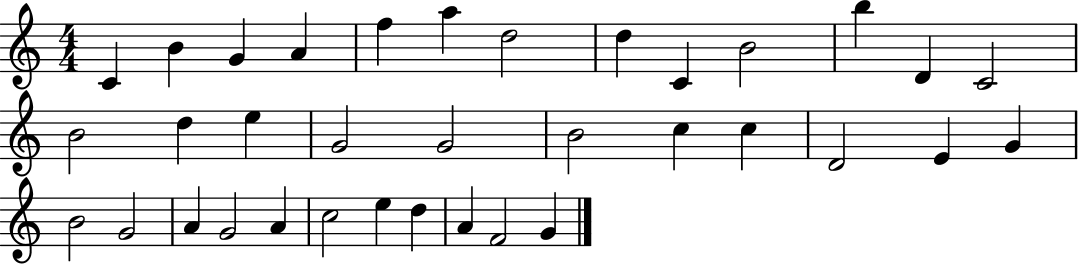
{
  \clef treble
  \numericTimeSignature
  \time 4/4
  \key c \major
  c'4 b'4 g'4 a'4 | f''4 a''4 d''2 | d''4 c'4 b'2 | b''4 d'4 c'2 | \break b'2 d''4 e''4 | g'2 g'2 | b'2 c''4 c''4 | d'2 e'4 g'4 | \break b'2 g'2 | a'4 g'2 a'4 | c''2 e''4 d''4 | a'4 f'2 g'4 | \break \bar "|."
}